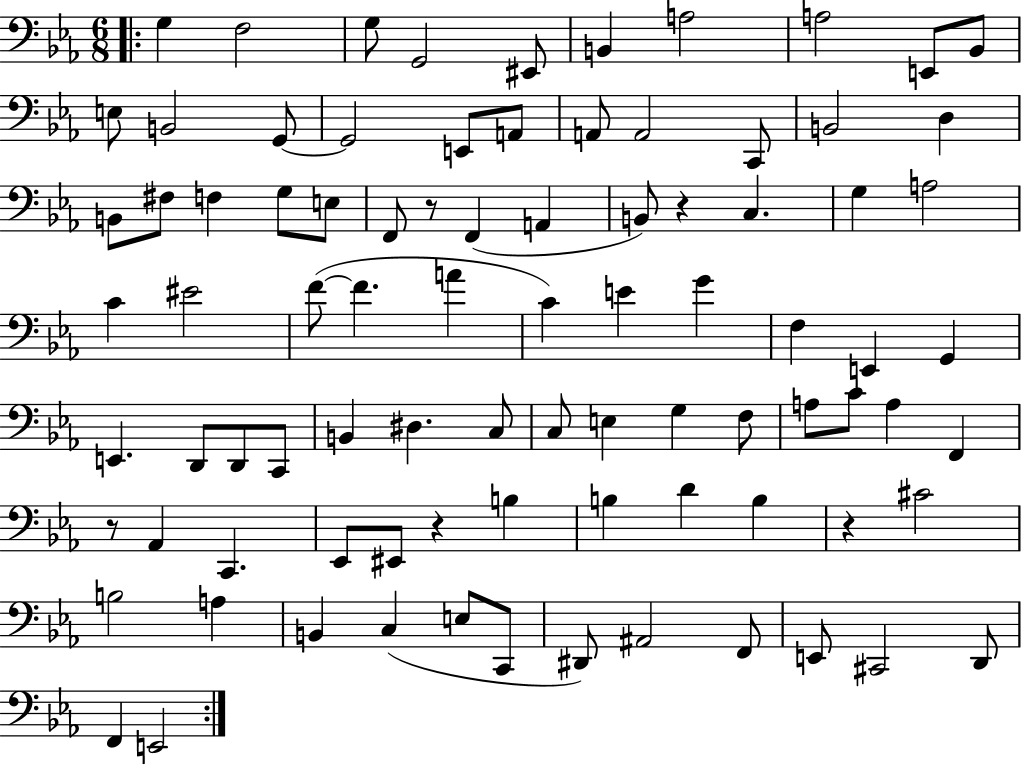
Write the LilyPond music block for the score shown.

{
  \clef bass
  \numericTimeSignature
  \time 6/8
  \key ees \major
  \repeat volta 2 { \bar ".|:" g4 f2 | g8 g,2 eis,8 | b,4 a2 | a2 e,8 bes,8 | \break e8 b,2 g,8~ | g,2 e,8 a,8 | a,8 a,2 c,8 | b,2 d4 | \break b,8 fis8 f4 g8 e8 | f,8 r8 f,4( a,4 | b,8) r4 c4. | g4 a2 | \break c'4 eis'2 | f'8~( f'4. a'4 | c'4) e'4 g'4 | f4 e,4 g,4 | \break e,4. d,8 d,8 c,8 | b,4 dis4. c8 | c8 e4 g4 f8 | a8 c'8 a4 f,4 | \break r8 aes,4 c,4. | ees,8 eis,8 r4 b4 | b4 d'4 b4 | r4 cis'2 | \break b2 a4 | b,4 c4( e8 c,8 | dis,8) ais,2 f,8 | e,8 cis,2 d,8 | \break f,4 e,2 | }
}